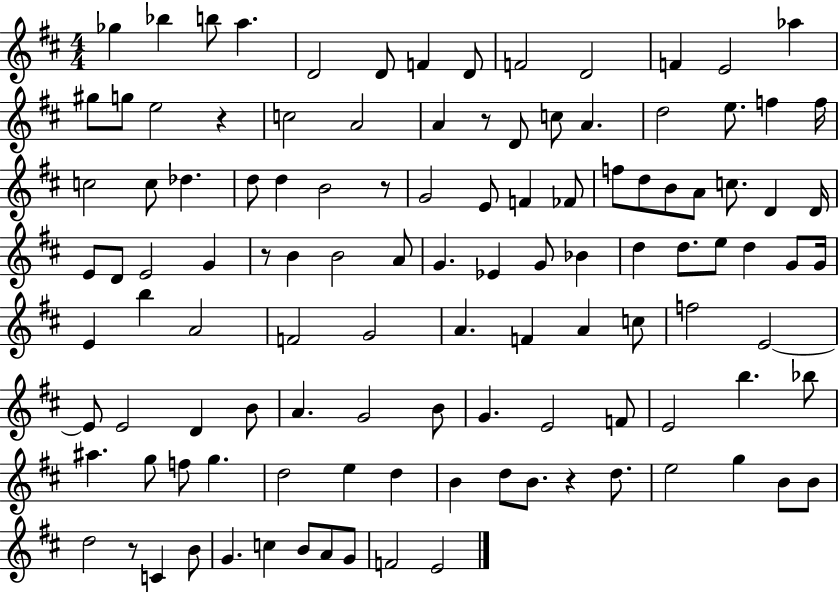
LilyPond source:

{
  \clef treble
  \numericTimeSignature
  \time 4/4
  \key d \major
  ges''4 bes''4 b''8 a''4. | d'2 d'8 f'4 d'8 | f'2 d'2 | f'4 e'2 aes''4 | \break gis''8 g''8 e''2 r4 | c''2 a'2 | a'4 r8 d'8 c''8 a'4. | d''2 e''8. f''4 f''16 | \break c''2 c''8 des''4. | d''8 d''4 b'2 r8 | g'2 e'8 f'4 fes'8 | f''8 d''8 b'8 a'8 c''8. d'4 d'16 | \break e'8 d'8 e'2 g'4 | r8 b'4 b'2 a'8 | g'4. ees'4 g'8 bes'4 | d''4 d''8. e''8 d''4 g'8 g'16 | \break e'4 b''4 a'2 | f'2 g'2 | a'4. f'4 a'4 c''8 | f''2 e'2~ | \break e'8 e'2 d'4 b'8 | a'4. g'2 b'8 | g'4. e'2 f'8 | e'2 b''4. bes''8 | \break ais''4. g''8 f''8 g''4. | d''2 e''4 d''4 | b'4 d''8 b'8. r4 d''8. | e''2 g''4 b'8 b'8 | \break d''2 r8 c'4 b'8 | g'4. c''4 b'8 a'8 g'8 | f'2 e'2 | \bar "|."
}